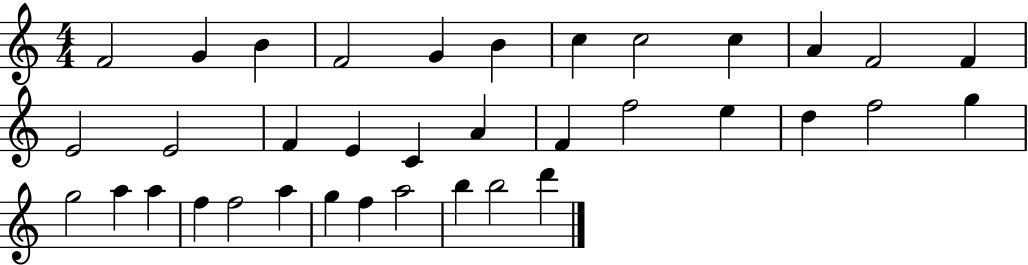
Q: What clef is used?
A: treble